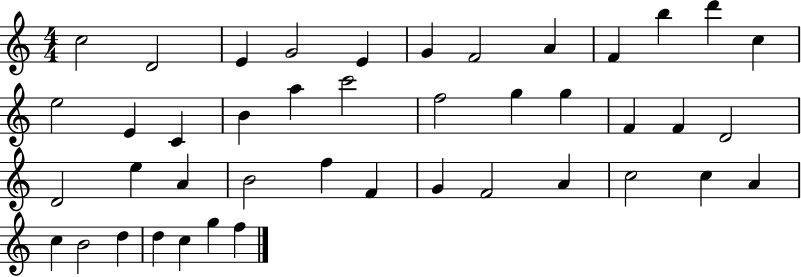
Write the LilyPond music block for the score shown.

{
  \clef treble
  \numericTimeSignature
  \time 4/4
  \key c \major
  c''2 d'2 | e'4 g'2 e'4 | g'4 f'2 a'4 | f'4 b''4 d'''4 c''4 | \break e''2 e'4 c'4 | b'4 a''4 c'''2 | f''2 g''4 g''4 | f'4 f'4 d'2 | \break d'2 e''4 a'4 | b'2 f''4 f'4 | g'4 f'2 a'4 | c''2 c''4 a'4 | \break c''4 b'2 d''4 | d''4 c''4 g''4 f''4 | \bar "|."
}